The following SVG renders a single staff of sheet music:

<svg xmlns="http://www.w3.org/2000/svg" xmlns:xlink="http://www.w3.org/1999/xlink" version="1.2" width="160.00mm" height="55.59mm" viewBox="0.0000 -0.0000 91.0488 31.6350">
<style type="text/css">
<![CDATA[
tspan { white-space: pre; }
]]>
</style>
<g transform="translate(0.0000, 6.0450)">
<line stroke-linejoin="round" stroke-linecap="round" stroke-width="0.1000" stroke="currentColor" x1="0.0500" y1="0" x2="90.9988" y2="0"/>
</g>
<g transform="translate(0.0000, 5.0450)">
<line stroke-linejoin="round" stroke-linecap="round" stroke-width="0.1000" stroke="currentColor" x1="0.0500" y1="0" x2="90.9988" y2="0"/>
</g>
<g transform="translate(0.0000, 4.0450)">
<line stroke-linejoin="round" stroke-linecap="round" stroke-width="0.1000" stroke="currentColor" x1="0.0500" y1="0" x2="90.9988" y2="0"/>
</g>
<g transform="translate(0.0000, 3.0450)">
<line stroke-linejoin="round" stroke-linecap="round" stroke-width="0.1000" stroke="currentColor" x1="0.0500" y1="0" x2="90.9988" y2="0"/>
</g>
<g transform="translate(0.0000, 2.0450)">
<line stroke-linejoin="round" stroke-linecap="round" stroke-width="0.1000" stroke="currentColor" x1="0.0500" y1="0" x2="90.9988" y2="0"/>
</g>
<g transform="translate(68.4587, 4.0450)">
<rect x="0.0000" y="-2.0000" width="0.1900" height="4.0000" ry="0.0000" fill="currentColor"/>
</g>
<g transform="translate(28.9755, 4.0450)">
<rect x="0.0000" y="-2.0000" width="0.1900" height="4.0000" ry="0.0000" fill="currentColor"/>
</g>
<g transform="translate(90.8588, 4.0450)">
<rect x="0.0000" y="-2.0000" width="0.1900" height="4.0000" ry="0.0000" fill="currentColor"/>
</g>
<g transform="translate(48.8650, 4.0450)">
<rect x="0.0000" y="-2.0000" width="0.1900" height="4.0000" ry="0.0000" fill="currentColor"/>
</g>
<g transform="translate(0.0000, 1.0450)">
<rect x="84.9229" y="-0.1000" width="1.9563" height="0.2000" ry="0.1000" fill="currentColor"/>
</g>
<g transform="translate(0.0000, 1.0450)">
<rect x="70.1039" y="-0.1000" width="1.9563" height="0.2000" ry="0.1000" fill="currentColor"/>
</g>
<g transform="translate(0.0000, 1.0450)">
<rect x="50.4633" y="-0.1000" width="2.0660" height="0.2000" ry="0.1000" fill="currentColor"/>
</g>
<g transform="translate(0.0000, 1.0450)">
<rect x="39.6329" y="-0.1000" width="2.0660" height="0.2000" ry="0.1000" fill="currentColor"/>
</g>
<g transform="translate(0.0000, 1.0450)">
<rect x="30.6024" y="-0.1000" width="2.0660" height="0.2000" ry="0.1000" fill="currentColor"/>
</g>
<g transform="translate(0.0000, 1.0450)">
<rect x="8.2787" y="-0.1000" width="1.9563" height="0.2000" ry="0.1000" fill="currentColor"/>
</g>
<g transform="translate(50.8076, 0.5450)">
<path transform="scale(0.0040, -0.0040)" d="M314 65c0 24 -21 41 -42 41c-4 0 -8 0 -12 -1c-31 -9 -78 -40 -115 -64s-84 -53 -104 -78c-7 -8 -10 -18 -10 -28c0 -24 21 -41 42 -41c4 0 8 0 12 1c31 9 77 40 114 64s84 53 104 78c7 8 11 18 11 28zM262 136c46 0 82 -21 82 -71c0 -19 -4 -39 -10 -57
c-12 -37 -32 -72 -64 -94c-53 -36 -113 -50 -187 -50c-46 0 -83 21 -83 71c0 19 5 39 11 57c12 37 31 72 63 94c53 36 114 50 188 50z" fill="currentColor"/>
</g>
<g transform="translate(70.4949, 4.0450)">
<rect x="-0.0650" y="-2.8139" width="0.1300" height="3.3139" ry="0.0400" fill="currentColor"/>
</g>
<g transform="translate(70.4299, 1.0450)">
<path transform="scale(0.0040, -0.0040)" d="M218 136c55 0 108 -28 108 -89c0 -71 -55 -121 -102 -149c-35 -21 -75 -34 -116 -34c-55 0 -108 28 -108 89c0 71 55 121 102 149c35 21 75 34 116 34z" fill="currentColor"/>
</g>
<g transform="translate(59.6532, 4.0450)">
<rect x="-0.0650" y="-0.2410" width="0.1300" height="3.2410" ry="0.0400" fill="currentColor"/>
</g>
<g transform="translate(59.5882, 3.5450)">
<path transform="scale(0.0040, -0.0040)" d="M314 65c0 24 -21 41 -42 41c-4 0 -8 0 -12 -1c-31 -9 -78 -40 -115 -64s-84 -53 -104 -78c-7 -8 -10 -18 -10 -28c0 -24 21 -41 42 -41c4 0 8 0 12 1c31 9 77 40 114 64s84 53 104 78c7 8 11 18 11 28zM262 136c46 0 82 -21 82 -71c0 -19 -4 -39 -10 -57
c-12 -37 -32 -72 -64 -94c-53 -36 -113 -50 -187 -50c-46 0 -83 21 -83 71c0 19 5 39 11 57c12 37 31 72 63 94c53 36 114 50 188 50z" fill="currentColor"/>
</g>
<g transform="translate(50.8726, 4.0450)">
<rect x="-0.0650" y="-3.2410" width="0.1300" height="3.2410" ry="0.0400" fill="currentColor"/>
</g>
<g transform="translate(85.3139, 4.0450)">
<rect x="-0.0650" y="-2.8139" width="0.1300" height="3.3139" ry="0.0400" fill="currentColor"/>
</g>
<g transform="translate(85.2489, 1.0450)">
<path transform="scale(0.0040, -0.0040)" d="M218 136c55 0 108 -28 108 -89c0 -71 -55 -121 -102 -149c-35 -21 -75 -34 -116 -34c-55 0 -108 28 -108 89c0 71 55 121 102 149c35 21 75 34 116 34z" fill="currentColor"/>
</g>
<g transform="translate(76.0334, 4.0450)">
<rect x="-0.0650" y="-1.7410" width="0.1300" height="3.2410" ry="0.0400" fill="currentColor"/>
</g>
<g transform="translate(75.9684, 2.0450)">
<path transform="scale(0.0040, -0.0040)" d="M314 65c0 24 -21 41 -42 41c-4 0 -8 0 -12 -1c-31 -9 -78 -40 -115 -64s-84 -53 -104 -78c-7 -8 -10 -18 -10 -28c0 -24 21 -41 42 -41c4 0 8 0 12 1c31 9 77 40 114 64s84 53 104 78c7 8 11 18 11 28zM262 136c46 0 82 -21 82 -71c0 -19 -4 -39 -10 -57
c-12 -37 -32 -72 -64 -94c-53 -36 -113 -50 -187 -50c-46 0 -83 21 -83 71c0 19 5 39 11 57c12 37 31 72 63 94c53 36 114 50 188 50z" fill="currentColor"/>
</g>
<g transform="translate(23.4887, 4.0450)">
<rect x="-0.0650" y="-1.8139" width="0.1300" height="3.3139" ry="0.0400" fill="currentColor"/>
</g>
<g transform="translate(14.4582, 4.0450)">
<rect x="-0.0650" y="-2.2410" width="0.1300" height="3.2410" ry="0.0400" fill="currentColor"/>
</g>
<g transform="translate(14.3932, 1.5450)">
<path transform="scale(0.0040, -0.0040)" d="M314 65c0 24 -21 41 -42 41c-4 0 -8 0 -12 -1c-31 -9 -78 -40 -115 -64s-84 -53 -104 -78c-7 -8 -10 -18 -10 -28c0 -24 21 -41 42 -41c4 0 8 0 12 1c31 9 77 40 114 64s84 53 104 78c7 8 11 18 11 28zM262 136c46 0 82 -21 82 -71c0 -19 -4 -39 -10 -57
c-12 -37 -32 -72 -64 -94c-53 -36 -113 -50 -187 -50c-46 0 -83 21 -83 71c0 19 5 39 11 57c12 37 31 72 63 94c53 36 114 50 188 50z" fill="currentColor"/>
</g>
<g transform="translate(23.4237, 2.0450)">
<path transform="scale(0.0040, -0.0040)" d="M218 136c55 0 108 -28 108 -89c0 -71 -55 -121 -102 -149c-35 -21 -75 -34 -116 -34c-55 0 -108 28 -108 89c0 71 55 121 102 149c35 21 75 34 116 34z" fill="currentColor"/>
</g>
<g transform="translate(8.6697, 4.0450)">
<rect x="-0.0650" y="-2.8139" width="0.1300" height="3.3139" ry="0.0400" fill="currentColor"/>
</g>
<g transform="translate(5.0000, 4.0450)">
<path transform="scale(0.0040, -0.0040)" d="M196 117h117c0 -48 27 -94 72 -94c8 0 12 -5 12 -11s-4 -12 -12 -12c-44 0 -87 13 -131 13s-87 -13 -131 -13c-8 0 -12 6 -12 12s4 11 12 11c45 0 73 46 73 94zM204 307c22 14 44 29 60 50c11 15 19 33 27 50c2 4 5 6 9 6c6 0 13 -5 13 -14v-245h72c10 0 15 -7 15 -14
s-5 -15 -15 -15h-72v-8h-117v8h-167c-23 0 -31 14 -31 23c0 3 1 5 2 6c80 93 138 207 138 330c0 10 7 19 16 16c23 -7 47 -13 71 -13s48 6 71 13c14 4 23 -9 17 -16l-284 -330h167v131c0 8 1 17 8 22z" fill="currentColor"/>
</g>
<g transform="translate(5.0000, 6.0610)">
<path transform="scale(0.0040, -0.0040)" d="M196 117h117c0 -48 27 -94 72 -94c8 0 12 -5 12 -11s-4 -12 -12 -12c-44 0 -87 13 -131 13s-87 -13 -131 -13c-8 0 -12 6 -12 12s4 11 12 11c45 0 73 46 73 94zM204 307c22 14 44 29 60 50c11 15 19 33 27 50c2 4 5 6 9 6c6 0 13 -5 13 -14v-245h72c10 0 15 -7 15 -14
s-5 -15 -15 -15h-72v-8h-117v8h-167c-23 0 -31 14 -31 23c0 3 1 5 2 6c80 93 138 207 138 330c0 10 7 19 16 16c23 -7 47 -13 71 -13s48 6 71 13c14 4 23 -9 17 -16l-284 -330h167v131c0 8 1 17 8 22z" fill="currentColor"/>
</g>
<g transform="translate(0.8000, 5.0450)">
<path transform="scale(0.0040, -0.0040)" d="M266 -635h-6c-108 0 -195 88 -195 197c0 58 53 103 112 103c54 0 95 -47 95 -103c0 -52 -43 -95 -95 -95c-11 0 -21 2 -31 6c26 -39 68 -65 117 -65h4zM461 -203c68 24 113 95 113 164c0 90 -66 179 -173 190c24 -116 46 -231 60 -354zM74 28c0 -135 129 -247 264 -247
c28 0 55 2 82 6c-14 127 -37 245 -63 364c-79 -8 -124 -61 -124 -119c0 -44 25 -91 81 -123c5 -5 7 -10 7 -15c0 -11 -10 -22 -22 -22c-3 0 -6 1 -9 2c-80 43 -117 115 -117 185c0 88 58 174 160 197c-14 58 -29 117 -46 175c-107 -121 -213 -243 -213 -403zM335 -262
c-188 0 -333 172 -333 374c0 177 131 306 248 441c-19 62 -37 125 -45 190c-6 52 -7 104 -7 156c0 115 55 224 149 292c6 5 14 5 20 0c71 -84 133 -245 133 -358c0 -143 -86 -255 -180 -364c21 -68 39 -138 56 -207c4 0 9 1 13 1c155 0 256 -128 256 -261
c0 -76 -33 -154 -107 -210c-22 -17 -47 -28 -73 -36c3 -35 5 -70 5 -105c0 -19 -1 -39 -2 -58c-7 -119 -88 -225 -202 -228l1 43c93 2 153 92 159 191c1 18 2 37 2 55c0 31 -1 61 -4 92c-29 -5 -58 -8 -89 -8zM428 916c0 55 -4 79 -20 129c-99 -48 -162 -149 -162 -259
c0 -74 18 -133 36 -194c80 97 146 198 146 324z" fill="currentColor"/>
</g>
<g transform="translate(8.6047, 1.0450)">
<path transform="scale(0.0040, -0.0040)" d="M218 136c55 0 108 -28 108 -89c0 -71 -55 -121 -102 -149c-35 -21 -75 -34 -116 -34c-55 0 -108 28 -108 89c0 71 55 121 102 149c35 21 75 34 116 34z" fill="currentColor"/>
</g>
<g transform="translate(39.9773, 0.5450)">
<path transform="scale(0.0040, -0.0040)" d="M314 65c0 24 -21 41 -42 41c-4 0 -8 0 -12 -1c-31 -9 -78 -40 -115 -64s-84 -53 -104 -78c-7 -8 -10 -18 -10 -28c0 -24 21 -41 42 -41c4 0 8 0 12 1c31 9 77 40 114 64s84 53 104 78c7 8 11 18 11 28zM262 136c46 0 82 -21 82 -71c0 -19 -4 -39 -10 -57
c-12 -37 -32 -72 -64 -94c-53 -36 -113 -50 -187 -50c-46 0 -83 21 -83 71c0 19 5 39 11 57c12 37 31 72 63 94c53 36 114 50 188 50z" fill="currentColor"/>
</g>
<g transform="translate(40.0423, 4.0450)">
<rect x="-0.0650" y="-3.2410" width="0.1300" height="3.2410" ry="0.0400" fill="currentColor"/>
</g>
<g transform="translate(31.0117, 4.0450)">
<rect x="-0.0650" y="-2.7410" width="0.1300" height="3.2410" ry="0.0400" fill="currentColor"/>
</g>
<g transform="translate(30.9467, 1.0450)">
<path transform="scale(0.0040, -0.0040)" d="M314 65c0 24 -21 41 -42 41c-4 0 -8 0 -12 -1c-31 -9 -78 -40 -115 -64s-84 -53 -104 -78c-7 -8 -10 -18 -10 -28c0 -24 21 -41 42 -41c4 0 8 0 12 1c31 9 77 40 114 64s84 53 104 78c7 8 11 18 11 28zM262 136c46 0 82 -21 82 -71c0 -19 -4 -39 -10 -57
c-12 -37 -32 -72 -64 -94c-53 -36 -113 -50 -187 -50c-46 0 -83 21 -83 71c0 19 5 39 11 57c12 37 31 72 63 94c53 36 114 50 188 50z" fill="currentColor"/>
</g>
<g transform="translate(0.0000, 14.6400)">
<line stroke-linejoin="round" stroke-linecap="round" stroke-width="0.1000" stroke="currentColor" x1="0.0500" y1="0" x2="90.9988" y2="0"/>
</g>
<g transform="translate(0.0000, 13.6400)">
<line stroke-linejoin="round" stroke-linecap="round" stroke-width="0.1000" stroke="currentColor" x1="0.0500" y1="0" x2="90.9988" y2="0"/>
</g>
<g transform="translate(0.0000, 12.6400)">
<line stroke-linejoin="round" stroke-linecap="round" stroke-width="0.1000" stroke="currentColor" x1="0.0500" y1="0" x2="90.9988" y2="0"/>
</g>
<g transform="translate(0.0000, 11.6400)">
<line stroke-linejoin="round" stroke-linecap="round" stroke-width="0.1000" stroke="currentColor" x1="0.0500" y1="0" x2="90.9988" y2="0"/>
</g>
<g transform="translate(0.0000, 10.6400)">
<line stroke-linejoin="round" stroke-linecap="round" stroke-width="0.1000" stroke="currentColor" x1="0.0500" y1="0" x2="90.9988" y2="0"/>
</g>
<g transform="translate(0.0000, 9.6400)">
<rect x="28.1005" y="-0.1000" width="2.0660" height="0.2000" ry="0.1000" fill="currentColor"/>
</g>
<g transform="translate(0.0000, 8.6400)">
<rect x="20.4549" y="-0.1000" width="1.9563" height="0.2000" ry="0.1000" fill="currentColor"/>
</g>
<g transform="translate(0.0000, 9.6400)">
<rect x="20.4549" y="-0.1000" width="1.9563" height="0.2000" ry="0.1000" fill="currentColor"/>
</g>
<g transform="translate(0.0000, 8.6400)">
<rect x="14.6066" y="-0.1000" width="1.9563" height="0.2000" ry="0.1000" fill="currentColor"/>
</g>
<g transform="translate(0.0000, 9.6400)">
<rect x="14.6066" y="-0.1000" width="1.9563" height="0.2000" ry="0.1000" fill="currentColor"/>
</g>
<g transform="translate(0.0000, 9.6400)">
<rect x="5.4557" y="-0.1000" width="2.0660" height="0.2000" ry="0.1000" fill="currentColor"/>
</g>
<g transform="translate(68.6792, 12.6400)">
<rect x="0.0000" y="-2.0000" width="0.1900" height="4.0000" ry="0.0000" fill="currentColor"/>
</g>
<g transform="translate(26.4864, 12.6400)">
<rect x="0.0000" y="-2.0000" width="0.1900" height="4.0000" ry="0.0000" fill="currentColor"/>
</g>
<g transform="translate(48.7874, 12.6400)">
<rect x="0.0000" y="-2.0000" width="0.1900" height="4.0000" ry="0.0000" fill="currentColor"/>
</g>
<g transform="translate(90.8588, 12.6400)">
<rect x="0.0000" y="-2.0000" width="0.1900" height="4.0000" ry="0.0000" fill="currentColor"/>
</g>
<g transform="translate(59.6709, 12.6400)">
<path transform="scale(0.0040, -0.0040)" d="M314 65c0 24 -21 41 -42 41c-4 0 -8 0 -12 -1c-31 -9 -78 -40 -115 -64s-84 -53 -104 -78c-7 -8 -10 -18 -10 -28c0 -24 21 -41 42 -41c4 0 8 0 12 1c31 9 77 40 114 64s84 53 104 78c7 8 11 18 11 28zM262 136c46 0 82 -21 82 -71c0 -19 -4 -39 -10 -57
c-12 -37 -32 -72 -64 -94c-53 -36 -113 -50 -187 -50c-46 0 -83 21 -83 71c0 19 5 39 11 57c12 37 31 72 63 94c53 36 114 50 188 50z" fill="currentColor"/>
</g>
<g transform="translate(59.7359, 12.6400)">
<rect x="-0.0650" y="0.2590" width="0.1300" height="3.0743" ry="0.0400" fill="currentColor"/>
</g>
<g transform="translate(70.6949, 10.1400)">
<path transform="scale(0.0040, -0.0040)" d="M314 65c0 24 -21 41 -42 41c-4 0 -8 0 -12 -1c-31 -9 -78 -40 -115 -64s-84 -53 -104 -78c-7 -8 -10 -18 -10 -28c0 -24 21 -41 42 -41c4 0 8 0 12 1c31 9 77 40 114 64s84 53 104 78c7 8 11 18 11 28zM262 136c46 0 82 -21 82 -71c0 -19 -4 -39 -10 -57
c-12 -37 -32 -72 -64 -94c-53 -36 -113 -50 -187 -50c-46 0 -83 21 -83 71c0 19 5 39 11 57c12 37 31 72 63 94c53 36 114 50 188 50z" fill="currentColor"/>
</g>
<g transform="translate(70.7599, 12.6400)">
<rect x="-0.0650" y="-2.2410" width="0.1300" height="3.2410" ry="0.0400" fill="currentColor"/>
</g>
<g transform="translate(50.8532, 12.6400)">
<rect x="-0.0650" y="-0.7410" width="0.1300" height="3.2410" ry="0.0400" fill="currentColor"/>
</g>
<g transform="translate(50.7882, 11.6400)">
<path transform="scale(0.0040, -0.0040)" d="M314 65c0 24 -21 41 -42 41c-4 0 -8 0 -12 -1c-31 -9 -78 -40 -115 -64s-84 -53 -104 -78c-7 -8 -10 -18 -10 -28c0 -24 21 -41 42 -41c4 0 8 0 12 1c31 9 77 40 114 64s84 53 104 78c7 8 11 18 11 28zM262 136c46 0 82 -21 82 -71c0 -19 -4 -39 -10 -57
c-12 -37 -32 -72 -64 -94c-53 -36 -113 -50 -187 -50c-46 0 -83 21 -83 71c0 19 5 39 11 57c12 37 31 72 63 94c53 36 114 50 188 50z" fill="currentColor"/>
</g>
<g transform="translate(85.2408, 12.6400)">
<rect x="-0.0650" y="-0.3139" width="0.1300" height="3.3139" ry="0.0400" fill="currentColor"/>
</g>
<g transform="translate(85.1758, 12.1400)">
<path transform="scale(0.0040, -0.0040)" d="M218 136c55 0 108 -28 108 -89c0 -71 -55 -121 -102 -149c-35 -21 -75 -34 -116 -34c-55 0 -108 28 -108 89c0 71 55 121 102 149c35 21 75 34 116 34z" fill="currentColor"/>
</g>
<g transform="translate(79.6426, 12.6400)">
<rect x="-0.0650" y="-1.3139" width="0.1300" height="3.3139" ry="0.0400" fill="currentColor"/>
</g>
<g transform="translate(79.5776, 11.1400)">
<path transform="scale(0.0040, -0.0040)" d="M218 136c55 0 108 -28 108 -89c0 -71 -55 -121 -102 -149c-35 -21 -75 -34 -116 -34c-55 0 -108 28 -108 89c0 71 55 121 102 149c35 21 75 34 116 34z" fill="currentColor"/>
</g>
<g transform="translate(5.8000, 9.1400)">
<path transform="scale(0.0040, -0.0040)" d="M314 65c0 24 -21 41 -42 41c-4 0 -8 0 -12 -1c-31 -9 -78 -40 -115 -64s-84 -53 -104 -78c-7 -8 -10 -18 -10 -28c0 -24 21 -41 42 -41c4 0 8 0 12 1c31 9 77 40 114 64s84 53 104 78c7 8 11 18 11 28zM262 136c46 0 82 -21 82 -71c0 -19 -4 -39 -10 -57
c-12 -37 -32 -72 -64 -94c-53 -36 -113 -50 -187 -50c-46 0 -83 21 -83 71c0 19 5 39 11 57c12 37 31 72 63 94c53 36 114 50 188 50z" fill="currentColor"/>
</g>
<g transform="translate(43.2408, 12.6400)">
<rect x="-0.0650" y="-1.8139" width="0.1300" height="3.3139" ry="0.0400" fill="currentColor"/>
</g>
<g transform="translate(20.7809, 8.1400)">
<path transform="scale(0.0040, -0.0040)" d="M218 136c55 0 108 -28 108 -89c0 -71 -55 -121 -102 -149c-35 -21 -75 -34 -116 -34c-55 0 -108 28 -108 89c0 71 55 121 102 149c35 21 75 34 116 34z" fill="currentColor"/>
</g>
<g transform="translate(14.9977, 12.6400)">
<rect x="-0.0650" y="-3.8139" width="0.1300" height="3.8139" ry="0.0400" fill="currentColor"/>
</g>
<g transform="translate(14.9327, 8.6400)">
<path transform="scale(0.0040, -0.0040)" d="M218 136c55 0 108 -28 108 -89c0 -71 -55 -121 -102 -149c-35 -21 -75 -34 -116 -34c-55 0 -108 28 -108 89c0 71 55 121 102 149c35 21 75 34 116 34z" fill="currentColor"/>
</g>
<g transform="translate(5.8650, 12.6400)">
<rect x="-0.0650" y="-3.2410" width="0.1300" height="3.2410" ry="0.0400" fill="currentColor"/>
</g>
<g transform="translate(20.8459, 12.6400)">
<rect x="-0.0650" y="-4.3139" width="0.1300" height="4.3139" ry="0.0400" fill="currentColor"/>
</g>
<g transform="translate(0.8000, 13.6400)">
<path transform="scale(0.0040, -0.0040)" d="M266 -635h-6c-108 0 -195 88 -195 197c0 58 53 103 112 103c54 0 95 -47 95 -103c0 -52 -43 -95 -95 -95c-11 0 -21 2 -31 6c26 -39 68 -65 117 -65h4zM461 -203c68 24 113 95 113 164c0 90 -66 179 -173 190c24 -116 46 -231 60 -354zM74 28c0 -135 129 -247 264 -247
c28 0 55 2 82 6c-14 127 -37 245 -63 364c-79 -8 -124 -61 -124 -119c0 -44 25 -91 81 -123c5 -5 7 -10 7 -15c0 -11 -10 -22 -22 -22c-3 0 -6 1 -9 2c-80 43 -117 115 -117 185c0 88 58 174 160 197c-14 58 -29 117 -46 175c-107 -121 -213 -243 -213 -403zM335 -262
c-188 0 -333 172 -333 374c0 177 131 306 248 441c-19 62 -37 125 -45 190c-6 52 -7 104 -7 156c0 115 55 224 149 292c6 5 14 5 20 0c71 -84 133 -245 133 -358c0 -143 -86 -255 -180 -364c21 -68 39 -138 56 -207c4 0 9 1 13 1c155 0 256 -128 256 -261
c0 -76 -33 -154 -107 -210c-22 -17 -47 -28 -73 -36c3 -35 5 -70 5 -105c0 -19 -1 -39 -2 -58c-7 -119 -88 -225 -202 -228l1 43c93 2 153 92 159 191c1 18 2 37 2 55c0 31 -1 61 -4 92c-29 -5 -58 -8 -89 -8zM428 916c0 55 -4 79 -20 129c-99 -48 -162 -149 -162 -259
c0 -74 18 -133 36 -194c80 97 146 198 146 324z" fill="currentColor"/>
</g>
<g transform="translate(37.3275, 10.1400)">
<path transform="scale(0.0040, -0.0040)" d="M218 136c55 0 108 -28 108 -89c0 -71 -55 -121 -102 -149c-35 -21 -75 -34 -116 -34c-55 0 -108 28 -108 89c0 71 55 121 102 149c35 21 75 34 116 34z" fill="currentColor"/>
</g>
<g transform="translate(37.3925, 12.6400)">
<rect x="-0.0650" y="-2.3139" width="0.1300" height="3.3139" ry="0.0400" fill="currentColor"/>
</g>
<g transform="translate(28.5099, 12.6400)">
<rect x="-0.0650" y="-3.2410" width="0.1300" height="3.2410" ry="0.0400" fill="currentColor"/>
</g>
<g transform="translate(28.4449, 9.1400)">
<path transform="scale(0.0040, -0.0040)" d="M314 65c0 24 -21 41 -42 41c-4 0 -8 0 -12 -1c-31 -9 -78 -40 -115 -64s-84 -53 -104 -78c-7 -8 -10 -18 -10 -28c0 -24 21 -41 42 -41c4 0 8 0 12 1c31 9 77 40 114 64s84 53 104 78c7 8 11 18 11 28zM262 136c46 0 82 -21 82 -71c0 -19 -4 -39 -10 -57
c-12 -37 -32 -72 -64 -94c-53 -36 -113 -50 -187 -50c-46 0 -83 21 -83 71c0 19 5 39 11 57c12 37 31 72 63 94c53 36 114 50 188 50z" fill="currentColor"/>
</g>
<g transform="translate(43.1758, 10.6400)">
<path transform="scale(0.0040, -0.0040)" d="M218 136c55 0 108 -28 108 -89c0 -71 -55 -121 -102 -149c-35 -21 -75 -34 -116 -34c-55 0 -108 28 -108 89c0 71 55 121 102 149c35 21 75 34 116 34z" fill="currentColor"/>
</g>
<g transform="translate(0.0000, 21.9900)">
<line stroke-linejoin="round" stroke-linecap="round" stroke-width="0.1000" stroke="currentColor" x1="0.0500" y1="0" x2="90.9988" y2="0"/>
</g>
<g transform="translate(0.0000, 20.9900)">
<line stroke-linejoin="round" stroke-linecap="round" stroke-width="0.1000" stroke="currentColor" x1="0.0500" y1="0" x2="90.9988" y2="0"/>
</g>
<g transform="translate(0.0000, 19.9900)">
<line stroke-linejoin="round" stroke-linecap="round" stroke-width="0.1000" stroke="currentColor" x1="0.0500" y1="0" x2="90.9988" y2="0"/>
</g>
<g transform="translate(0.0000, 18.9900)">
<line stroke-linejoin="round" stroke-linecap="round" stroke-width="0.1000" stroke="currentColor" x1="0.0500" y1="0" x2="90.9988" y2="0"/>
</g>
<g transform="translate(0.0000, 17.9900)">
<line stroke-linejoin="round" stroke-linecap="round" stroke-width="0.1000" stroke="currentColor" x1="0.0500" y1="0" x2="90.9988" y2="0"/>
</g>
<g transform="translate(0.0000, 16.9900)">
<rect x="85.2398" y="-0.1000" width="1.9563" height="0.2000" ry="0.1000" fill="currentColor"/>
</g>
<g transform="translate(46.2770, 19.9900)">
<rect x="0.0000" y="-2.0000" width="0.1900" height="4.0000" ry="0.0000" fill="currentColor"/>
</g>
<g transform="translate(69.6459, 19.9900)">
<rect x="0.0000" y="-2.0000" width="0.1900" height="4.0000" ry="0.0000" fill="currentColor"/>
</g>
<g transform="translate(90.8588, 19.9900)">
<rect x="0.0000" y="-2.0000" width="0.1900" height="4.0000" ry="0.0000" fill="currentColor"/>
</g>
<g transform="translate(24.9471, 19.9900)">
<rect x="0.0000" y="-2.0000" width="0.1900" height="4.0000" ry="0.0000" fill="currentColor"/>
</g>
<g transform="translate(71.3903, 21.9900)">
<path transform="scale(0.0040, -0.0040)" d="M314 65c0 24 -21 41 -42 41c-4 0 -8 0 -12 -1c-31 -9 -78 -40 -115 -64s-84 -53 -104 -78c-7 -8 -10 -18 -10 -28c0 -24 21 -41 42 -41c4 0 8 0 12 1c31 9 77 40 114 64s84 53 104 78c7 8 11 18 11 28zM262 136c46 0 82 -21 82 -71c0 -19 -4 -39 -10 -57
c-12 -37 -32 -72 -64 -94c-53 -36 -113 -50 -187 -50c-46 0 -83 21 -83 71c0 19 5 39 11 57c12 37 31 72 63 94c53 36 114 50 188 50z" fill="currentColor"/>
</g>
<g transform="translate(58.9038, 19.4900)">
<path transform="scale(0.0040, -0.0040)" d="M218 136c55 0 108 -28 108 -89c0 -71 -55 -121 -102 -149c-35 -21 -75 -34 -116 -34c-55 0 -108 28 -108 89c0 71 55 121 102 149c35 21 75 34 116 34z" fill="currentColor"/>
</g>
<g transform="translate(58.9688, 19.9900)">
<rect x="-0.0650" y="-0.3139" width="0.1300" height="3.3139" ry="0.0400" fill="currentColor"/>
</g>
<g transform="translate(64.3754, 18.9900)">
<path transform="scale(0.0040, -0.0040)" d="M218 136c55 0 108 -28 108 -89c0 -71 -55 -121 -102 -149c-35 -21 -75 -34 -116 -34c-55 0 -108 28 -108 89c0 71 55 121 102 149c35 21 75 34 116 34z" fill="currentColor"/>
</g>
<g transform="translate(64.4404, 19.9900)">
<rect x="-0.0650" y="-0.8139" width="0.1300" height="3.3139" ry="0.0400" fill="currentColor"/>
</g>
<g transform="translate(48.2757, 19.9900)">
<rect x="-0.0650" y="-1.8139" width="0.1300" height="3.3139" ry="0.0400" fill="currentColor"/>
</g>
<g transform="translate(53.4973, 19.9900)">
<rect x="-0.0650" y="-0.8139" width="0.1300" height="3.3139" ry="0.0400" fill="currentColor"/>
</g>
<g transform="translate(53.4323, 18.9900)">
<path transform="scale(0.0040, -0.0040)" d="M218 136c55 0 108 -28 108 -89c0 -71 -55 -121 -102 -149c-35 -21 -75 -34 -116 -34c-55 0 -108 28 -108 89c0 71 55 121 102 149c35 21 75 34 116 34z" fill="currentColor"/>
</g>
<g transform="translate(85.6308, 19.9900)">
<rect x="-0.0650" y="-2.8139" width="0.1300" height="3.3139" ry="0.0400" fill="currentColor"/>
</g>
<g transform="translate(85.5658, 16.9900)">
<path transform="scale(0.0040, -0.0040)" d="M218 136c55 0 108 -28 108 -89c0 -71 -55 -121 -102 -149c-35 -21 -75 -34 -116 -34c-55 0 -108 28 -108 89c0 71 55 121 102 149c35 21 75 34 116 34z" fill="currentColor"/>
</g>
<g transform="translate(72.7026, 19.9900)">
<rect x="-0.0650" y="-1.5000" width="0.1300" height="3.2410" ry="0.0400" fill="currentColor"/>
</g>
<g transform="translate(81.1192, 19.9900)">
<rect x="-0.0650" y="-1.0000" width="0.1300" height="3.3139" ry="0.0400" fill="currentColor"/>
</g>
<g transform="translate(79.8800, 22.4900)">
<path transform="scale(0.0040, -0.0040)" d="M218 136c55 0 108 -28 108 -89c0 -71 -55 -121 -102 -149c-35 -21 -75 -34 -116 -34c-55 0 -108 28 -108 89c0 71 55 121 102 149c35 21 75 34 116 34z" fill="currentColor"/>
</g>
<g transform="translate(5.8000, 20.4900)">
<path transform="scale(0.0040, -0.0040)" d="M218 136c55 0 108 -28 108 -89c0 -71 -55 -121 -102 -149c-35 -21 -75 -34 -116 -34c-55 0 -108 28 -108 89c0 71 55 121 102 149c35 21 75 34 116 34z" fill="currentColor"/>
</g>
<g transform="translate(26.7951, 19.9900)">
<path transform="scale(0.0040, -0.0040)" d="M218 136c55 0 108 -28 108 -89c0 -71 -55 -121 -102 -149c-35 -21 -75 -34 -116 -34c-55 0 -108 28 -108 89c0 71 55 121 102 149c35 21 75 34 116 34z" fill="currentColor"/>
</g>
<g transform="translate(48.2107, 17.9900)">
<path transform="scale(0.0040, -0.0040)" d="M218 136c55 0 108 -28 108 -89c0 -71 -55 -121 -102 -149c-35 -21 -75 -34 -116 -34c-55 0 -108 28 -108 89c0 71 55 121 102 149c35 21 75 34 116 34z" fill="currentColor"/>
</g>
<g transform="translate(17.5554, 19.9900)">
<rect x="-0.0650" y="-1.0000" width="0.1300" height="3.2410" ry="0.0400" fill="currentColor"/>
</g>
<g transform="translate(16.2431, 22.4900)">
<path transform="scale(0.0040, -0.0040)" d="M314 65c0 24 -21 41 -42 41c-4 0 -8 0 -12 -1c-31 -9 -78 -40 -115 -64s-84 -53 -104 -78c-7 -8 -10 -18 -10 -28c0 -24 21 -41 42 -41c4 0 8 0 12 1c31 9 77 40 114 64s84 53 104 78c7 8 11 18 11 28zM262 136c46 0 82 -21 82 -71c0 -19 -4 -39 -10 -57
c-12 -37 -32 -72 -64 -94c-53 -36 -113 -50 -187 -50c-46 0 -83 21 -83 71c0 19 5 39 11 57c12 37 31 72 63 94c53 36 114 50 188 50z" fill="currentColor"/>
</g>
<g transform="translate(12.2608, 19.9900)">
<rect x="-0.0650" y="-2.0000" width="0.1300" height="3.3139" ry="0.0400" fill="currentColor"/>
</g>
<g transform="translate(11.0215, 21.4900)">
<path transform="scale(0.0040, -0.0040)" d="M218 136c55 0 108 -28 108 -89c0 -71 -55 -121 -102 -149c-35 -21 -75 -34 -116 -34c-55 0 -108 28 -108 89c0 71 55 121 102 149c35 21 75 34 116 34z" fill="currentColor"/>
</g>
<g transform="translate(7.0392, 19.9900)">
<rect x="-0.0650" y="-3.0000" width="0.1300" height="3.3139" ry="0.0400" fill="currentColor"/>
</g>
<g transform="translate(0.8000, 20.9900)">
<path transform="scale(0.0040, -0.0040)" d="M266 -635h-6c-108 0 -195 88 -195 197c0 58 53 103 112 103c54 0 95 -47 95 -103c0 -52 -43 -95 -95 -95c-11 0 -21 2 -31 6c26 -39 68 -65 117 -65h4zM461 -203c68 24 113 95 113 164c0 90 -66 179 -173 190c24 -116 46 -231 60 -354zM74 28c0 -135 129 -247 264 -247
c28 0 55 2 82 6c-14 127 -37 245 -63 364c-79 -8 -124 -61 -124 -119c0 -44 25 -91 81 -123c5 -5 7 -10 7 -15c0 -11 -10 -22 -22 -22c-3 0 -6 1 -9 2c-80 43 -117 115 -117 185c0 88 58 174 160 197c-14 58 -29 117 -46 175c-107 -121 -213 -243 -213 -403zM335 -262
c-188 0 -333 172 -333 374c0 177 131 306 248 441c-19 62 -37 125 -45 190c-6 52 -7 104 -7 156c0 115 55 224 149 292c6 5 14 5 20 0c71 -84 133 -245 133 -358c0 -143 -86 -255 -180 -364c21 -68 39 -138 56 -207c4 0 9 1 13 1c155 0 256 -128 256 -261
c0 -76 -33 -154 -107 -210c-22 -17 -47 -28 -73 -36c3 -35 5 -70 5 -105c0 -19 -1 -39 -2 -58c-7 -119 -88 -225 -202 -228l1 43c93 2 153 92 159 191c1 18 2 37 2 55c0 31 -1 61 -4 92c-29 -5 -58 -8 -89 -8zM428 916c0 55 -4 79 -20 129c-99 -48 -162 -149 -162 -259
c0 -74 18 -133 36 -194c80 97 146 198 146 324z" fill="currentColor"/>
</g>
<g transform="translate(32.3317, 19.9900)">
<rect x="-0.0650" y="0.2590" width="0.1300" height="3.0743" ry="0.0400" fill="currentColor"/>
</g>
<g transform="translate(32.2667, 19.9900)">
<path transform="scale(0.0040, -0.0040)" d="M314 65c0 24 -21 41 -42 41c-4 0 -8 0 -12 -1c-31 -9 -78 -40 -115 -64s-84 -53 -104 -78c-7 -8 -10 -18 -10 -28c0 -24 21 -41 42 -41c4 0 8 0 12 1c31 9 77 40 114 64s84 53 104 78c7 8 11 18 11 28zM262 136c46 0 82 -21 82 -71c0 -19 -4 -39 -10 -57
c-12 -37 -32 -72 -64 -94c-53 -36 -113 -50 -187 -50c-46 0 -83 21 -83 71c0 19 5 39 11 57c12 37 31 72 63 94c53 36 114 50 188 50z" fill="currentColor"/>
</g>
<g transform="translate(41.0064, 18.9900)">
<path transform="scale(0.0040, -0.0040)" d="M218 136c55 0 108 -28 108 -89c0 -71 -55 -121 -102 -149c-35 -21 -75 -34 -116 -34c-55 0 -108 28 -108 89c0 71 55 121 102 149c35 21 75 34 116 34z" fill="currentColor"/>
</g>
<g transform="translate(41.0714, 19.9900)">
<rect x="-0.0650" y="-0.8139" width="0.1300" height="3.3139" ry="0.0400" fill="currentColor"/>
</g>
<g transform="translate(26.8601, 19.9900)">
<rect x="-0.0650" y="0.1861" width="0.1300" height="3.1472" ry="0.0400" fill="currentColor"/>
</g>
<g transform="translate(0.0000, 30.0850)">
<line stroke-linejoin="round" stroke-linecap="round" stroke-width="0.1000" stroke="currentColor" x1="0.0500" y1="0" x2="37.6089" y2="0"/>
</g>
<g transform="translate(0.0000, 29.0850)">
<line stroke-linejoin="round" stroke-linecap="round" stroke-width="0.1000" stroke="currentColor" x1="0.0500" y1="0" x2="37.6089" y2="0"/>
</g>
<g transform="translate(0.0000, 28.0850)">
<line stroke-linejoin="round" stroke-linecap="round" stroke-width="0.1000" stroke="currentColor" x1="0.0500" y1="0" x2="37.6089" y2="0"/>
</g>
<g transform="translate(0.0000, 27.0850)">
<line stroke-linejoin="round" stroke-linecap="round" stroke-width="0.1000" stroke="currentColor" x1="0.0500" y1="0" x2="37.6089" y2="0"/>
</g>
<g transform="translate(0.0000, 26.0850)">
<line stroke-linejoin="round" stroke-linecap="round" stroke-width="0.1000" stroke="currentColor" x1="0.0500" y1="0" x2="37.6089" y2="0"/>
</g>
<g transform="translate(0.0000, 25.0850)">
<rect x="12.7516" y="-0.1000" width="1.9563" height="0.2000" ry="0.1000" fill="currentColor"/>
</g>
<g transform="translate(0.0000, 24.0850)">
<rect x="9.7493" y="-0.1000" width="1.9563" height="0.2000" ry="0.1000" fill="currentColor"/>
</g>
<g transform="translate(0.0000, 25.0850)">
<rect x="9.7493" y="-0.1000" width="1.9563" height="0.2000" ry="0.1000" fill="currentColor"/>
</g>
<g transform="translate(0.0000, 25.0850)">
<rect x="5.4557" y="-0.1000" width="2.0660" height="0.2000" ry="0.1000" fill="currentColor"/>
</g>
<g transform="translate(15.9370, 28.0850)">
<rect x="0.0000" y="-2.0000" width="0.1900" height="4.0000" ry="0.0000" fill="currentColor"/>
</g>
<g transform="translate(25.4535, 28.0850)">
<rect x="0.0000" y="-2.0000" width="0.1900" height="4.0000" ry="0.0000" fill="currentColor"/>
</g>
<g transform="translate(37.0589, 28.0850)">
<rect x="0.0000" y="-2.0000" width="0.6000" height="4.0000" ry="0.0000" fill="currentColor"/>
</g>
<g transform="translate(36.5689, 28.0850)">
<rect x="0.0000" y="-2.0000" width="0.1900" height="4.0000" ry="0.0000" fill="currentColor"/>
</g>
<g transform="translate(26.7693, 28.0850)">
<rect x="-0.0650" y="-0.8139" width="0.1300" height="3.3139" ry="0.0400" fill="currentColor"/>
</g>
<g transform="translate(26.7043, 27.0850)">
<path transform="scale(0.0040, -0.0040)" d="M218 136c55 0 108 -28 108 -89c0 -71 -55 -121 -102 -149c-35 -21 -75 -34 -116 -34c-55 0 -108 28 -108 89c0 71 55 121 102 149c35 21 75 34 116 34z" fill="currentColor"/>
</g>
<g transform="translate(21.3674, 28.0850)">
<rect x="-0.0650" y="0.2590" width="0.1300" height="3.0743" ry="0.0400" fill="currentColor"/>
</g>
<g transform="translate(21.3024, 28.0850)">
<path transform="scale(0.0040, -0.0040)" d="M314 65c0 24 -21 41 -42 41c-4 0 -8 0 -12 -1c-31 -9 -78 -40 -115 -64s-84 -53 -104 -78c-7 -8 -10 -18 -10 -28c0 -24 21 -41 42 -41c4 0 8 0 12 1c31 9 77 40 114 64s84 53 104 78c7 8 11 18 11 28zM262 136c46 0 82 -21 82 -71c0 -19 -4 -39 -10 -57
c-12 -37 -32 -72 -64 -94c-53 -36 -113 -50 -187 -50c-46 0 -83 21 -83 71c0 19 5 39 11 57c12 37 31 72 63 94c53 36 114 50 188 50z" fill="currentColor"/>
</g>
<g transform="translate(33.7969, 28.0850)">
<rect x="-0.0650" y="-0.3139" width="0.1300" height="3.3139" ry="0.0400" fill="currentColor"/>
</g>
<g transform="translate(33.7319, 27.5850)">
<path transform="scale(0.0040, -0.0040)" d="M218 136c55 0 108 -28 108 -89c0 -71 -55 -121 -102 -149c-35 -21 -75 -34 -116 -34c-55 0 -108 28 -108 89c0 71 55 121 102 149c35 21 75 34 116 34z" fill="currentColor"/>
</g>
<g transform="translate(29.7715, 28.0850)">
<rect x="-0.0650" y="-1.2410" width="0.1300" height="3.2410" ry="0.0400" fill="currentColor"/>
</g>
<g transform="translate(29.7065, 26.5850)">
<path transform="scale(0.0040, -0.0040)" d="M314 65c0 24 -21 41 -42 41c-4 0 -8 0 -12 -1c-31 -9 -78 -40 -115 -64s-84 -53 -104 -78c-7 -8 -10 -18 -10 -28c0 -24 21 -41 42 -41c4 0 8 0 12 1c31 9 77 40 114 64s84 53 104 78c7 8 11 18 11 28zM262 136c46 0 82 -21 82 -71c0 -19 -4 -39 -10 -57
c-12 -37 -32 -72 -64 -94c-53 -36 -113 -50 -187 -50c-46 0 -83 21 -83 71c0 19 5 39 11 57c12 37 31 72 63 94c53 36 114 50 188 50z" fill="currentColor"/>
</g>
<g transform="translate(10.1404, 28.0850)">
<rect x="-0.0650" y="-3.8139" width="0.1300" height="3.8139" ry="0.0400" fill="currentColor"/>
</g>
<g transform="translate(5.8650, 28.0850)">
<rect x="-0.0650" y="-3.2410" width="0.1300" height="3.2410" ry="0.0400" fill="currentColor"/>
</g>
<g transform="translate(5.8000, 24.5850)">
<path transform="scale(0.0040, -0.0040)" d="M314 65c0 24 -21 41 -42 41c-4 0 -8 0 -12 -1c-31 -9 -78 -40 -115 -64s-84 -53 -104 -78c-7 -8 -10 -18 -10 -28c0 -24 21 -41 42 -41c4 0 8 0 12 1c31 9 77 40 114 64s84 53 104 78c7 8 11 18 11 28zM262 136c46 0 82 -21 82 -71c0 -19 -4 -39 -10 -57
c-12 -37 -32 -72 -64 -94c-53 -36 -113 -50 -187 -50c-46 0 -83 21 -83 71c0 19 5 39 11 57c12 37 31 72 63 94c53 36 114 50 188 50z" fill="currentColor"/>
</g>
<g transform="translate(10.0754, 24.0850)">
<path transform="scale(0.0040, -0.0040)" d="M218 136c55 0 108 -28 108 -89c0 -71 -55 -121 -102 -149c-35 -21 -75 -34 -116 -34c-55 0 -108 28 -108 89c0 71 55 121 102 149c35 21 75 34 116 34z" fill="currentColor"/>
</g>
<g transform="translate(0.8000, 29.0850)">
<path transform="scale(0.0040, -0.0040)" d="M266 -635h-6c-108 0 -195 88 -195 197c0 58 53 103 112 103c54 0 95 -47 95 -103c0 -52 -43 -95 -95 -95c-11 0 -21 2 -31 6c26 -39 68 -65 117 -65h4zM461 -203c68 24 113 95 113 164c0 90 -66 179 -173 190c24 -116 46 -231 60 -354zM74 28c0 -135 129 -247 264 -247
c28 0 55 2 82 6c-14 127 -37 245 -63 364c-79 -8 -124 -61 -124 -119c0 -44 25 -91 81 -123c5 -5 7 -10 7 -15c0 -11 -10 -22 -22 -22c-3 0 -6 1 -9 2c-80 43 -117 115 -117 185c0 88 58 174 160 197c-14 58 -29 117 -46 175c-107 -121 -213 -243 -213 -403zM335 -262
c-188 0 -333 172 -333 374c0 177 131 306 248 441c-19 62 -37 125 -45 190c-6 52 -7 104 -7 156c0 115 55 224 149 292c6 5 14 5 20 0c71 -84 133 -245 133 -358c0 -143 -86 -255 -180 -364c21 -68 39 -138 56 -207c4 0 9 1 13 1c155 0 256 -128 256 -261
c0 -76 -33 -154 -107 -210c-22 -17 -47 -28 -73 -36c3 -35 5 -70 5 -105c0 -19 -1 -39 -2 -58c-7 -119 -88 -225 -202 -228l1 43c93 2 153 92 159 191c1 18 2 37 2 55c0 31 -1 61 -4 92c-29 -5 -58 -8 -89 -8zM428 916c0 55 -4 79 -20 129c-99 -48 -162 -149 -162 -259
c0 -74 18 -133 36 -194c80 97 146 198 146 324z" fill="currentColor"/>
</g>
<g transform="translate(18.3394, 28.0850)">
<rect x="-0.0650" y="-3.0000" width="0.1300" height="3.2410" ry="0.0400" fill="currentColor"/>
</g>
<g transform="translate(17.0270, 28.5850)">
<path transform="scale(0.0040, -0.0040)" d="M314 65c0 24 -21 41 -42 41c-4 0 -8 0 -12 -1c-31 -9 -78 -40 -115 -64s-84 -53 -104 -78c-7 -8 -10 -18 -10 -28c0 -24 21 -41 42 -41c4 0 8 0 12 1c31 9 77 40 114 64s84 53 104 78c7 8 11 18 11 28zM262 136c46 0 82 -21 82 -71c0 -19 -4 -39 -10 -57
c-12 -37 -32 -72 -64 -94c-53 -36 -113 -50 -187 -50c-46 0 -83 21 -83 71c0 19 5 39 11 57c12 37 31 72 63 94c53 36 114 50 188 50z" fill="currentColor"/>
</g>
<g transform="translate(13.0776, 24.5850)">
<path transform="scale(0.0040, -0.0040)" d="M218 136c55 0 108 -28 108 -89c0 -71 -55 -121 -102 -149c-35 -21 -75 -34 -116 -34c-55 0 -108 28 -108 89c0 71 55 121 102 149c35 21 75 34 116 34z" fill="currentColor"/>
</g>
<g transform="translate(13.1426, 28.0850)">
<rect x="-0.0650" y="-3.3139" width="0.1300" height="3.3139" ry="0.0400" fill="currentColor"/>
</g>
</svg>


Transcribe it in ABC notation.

X:1
T:
M:4/4
L:1/8
K:C
a2 g4 f2 | a4 b4 | b4 c4 | a2 f4 a2 |
b4 c'2 d'2 | b4 g2 f2 | d4 B4 | g4 e2 c2 |
A2 F2 D4 | B2 B4 d2 | f2 d2 c2 d2 | E4 D2 a2 |
b4 c'2 b2 | A4 B4 | d2 e4 c2 |]